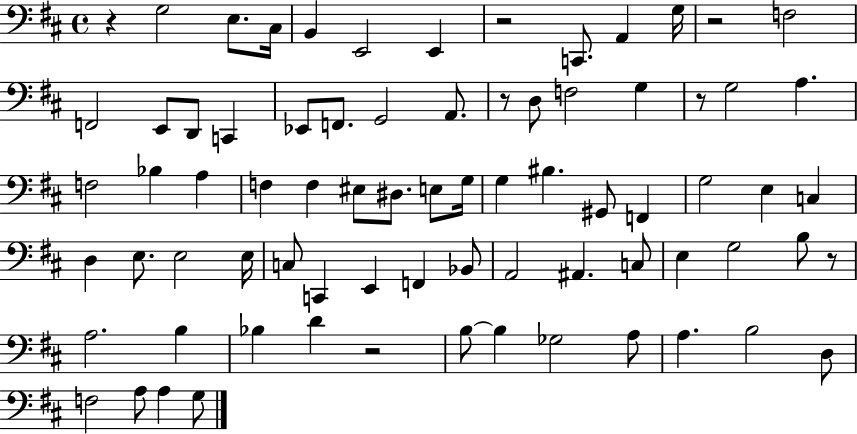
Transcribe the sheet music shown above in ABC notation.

X:1
T:
M:C
L:1/8
K:D clef=bass
z2 G,4 E,3/2 C,/2 | B,,2 E,,4 E,,2 | z4 =C,,3/2 A,,2 G,/2 | z4 =F,4 |
=F,,4 E,, D,, =C,,2 | _E,, =F,,3/2 G,,4 A,,3/2 | z D, =F,4 G,2 | z G,4 A,3 |
=F,4 _B,2 A,2 | =F,2 =F,2 ^E, ^D,3/2 =E, G,/2 | G,2 ^B,3 ^G,, =F,,2 | G,4 E,2 =C,2 |
D,2 E,3/2 E,4 E,/2 | =C, =C,,2 E,,2 =F,,2 _B,, | A,,4 ^A,,3 =C, | E,2 G,4 B, z |
A,6 B,2 | _B,2 D2 z4 | B,- B,2 _G,4 A, | A,3 B,4 D, |
=F,4 A, A,2 G, |]